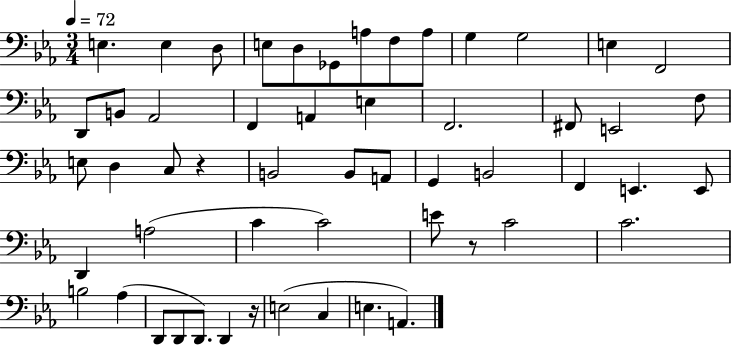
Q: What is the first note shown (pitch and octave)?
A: E3